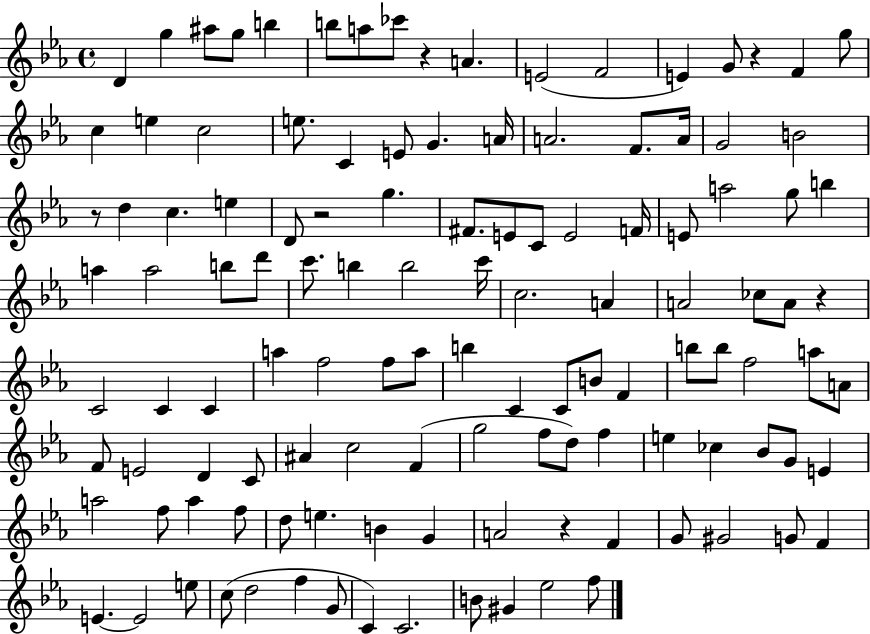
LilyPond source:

{
  \clef treble
  \time 4/4
  \defaultTimeSignature
  \key ees \major
  d'4 g''4 ais''8 g''8 b''4 | b''8 a''8 ces'''8 r4 a'4. | e'2( f'2 | e'4) g'8 r4 f'4 g''8 | \break c''4 e''4 c''2 | e''8. c'4 e'8 g'4. a'16 | a'2. f'8. a'16 | g'2 b'2 | \break r8 d''4 c''4. e''4 | d'8 r2 g''4. | fis'8. e'8 c'8 e'2 f'16 | e'8 a''2 g''8 b''4 | \break a''4 a''2 b''8 d'''8 | c'''8. b''4 b''2 c'''16 | c''2. a'4 | a'2 ces''8 a'8 r4 | \break c'2 c'4 c'4 | a''4 f''2 f''8 a''8 | b''4 c'4 c'8 b'8 f'4 | b''8 b''8 f''2 a''8 a'8 | \break f'8 e'2 d'4 c'8 | ais'4 c''2 f'4( | g''2 f''8 d''8) f''4 | e''4 ces''4 bes'8 g'8 e'4 | \break a''2 f''8 a''4 f''8 | d''8 e''4. b'4 g'4 | a'2 r4 f'4 | g'8 gis'2 g'8 f'4 | \break e'4.~ e'2 e''8 | c''8( d''2 f''4 g'8 | c'4) c'2. | b'8 gis'4 ees''2 f''8 | \break \bar "|."
}